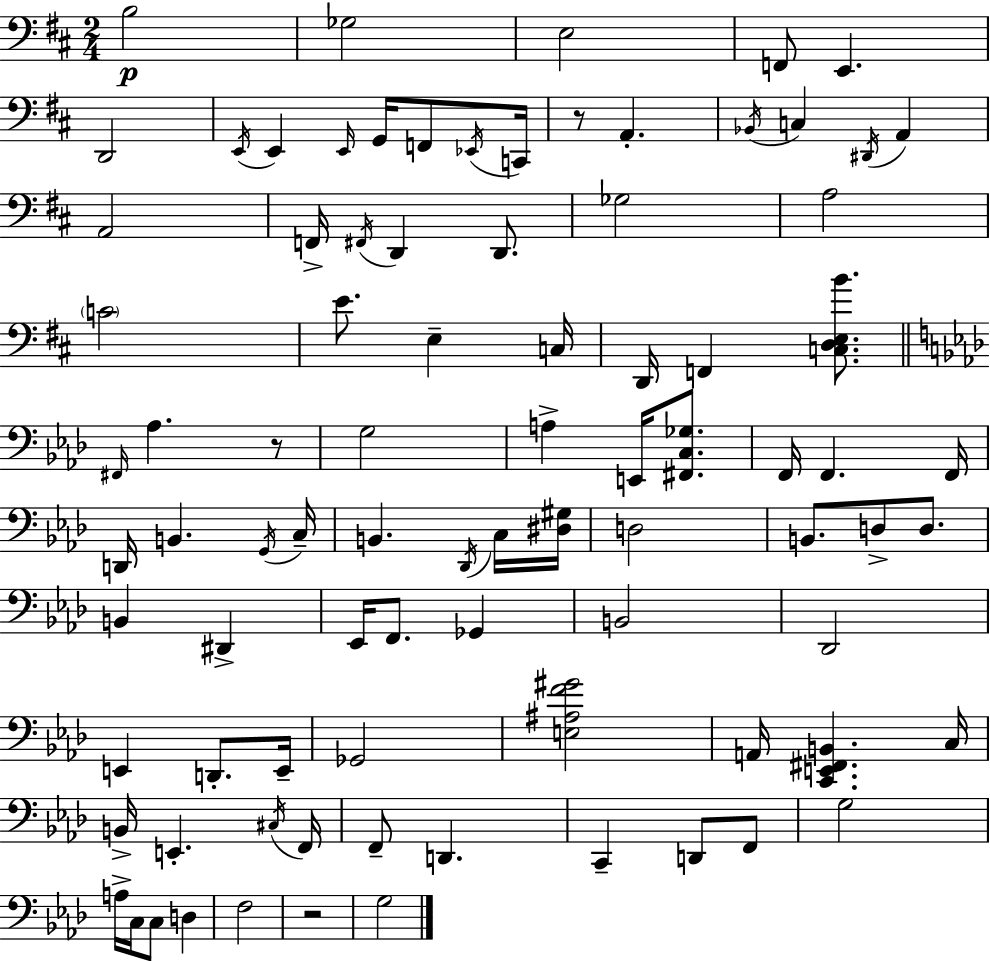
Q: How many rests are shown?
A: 3